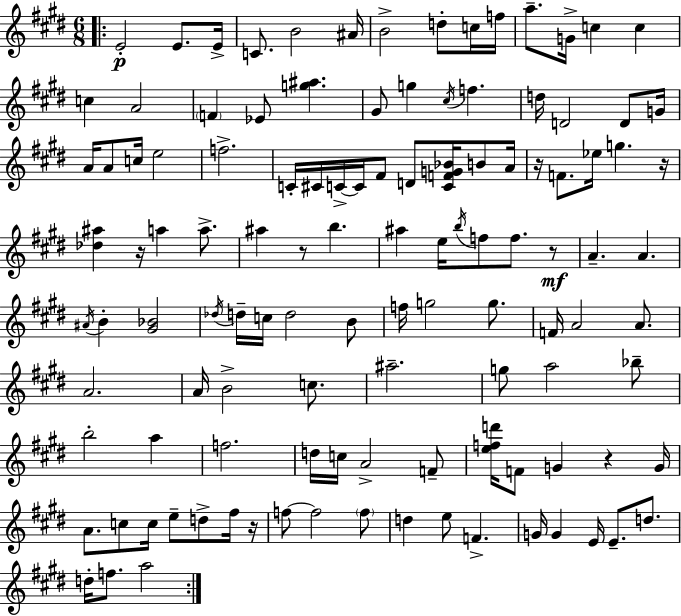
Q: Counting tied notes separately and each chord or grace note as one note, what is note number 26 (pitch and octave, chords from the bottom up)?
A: D4